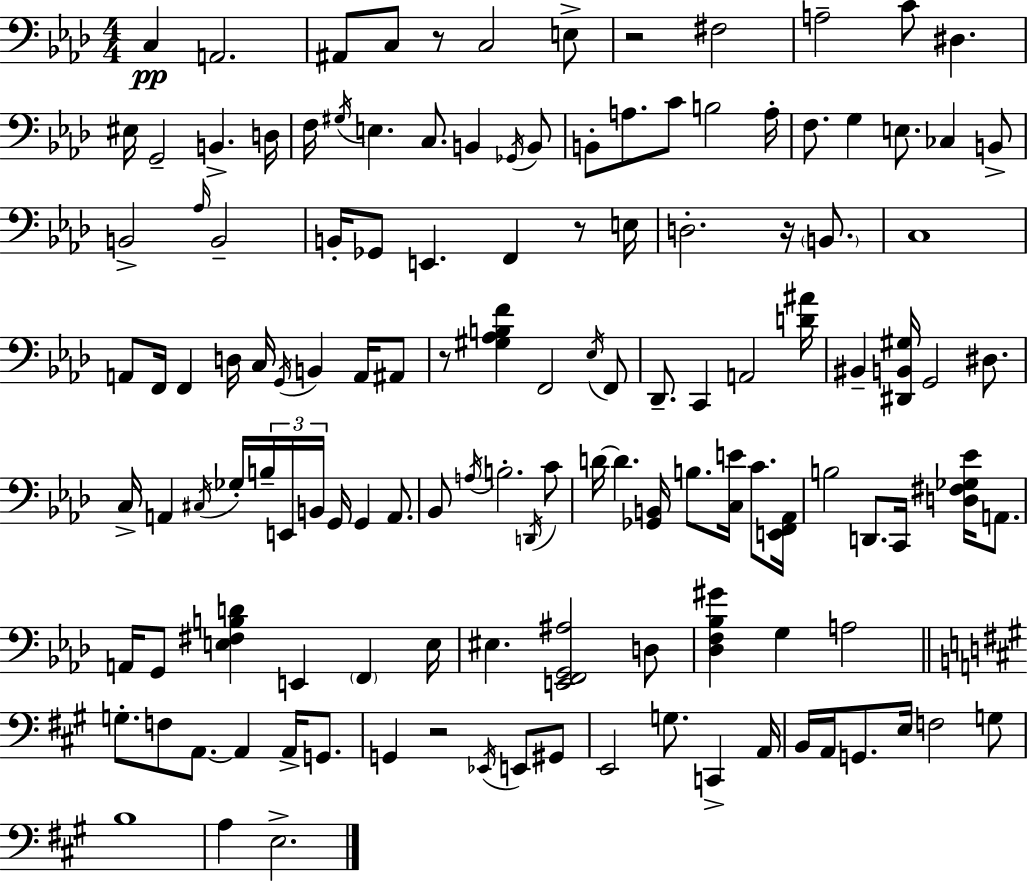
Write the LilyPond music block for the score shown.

{
  \clef bass
  \numericTimeSignature
  \time 4/4
  \key aes \major
  c4\pp a,2. | ais,8 c8 r8 c2 e8-> | r2 fis2 | a2-- c'8 dis4. | \break eis16 g,2-- b,4.-> d16 | f16 \acciaccatura { gis16 } e4. c8. b,4 \acciaccatura { ges,16 } b,8 | b,8-. a8. c'8 b2 a16-. | f8. g4 e8. ces4 b,8-> | \break b,2-> \grace { aes16 } b,2-- | b,16-. ges,8 e,4. f,4 r8 e16 | d2.-. r16 \parenthesize b,8. | c1 | \break a,8 f,16 f,4 d16 c16 \acciaccatura { g,16 } b,4 a,16 ais,8 | r8 <gis aes b f'>4 f,2 \acciaccatura { ees16 } f,8 | des,8.-- c,4 a,2 <d' ais'>16 | bis,4-- <dis, b, gis>16 g,2 dis8. | \break c16-> a,4 \acciaccatura { cis16 } ges16-. \tuplet 3/2 { b16-- e,16 b,16 } g,16 g,4 a,8. | bes,8 \acciaccatura { a16 } b2.-. \acciaccatura { d,16 } c'8 | d'16~ d'4. <ges, b,>16 b8. <c e'>16 c'8. <e, f, aes,>16 | b2 d,8. c,16 <d fis ges ees'>16 a,8. | \break a,16 g,8 <e fis b d'>4 e,4 \parenthesize f,4 e16 | eis4. <e, f, g, ais>2 d8 | <des f bes gis'>4 g4 a2 | \bar "||" \break \key a \major g8.-. f8 a,8.~ a,4 a,16-> g,8. | g,4 r2 \acciaccatura { ees,16 } e,8 gis,8 | e,2 g8. c,4-> a,16 | b,16 a,16 g,8. e16 f2 g8 | \break b1 | a4 e2.-> | \bar "|."
}